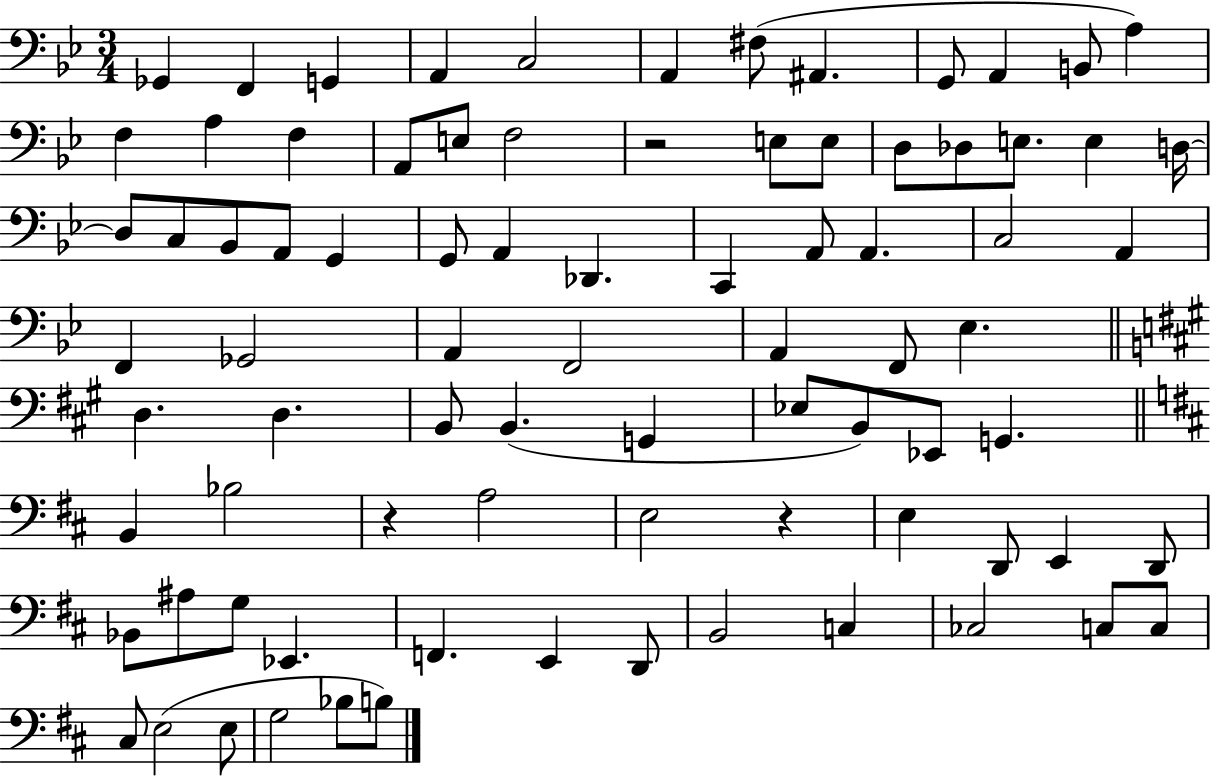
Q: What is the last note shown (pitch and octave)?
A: B3